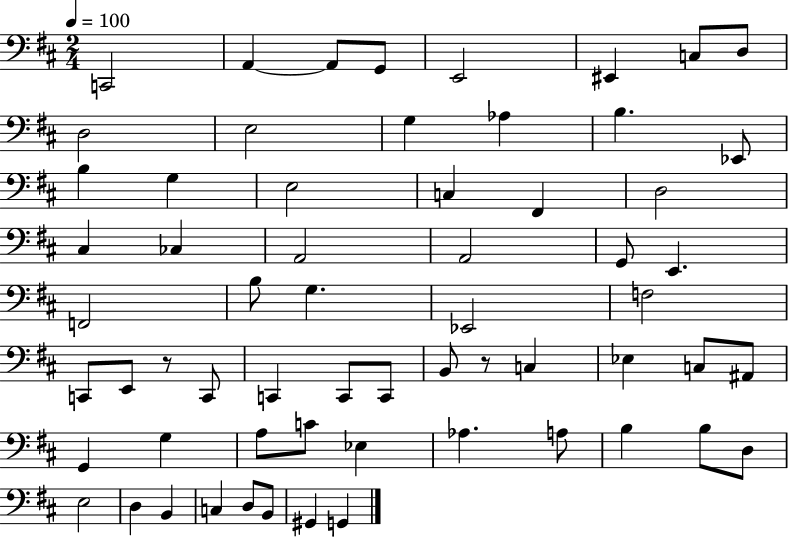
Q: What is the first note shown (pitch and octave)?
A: C2